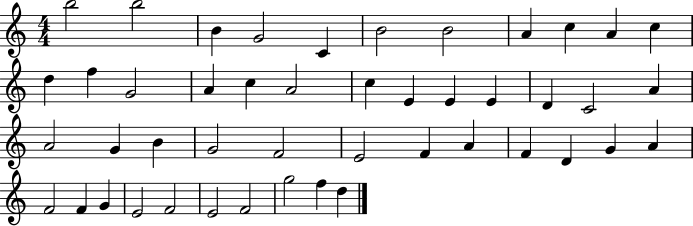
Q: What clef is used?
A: treble